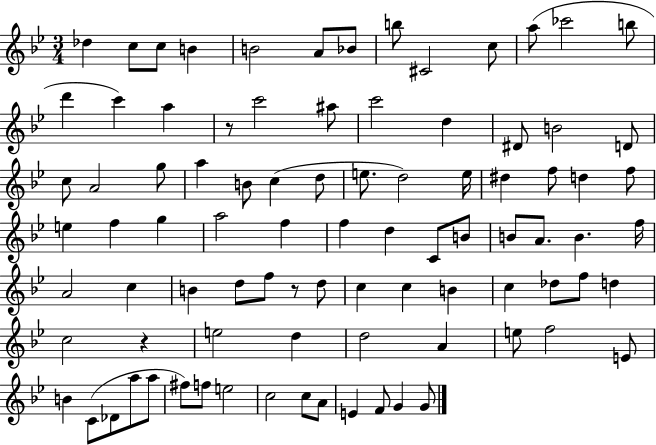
Db5/q C5/e C5/e B4/q B4/h A4/e Bb4/e B5/e C#4/h C5/e A5/e Cb6/h B5/e D6/q C6/q A5/q R/e C6/h A#5/e C6/h D5/q D#4/e B4/h D4/e C5/e A4/h G5/e A5/q B4/e C5/q D5/e E5/e. D5/h E5/s D#5/q F5/e D5/q F5/e E5/q F5/q G5/q A5/h F5/q F5/q D5/q C4/e B4/e B4/e A4/e. B4/q. F5/s A4/h C5/q B4/q D5/e F5/e R/e D5/e C5/q C5/q B4/q C5/q Db5/e F5/e D5/q C5/h R/q E5/h D5/q D5/h A4/q E5/e F5/h E4/e B4/q C4/e Db4/e A5/e A5/e F#5/e F5/e E5/h C5/h C5/e A4/e E4/q F4/e G4/q G4/e